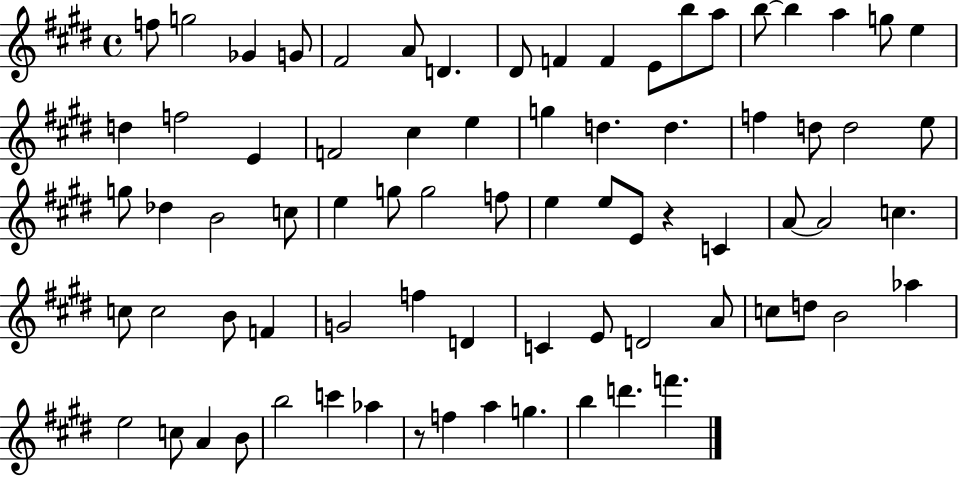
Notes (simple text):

F5/e G5/h Gb4/q G4/e F#4/h A4/e D4/q. D#4/e F4/q F4/q E4/e B5/e A5/e B5/e B5/q A5/q G5/e E5/q D5/q F5/h E4/q F4/h C#5/q E5/q G5/q D5/q. D5/q. F5/q D5/e D5/h E5/e G5/e Db5/q B4/h C5/e E5/q G5/e G5/h F5/e E5/q E5/e E4/e R/q C4/q A4/e A4/h C5/q. C5/e C5/h B4/e F4/q G4/h F5/q D4/q C4/q E4/e D4/h A4/e C5/e D5/e B4/h Ab5/q E5/h C5/e A4/q B4/e B5/h C6/q Ab5/q R/e F5/q A5/q G5/q. B5/q D6/q. F6/q.